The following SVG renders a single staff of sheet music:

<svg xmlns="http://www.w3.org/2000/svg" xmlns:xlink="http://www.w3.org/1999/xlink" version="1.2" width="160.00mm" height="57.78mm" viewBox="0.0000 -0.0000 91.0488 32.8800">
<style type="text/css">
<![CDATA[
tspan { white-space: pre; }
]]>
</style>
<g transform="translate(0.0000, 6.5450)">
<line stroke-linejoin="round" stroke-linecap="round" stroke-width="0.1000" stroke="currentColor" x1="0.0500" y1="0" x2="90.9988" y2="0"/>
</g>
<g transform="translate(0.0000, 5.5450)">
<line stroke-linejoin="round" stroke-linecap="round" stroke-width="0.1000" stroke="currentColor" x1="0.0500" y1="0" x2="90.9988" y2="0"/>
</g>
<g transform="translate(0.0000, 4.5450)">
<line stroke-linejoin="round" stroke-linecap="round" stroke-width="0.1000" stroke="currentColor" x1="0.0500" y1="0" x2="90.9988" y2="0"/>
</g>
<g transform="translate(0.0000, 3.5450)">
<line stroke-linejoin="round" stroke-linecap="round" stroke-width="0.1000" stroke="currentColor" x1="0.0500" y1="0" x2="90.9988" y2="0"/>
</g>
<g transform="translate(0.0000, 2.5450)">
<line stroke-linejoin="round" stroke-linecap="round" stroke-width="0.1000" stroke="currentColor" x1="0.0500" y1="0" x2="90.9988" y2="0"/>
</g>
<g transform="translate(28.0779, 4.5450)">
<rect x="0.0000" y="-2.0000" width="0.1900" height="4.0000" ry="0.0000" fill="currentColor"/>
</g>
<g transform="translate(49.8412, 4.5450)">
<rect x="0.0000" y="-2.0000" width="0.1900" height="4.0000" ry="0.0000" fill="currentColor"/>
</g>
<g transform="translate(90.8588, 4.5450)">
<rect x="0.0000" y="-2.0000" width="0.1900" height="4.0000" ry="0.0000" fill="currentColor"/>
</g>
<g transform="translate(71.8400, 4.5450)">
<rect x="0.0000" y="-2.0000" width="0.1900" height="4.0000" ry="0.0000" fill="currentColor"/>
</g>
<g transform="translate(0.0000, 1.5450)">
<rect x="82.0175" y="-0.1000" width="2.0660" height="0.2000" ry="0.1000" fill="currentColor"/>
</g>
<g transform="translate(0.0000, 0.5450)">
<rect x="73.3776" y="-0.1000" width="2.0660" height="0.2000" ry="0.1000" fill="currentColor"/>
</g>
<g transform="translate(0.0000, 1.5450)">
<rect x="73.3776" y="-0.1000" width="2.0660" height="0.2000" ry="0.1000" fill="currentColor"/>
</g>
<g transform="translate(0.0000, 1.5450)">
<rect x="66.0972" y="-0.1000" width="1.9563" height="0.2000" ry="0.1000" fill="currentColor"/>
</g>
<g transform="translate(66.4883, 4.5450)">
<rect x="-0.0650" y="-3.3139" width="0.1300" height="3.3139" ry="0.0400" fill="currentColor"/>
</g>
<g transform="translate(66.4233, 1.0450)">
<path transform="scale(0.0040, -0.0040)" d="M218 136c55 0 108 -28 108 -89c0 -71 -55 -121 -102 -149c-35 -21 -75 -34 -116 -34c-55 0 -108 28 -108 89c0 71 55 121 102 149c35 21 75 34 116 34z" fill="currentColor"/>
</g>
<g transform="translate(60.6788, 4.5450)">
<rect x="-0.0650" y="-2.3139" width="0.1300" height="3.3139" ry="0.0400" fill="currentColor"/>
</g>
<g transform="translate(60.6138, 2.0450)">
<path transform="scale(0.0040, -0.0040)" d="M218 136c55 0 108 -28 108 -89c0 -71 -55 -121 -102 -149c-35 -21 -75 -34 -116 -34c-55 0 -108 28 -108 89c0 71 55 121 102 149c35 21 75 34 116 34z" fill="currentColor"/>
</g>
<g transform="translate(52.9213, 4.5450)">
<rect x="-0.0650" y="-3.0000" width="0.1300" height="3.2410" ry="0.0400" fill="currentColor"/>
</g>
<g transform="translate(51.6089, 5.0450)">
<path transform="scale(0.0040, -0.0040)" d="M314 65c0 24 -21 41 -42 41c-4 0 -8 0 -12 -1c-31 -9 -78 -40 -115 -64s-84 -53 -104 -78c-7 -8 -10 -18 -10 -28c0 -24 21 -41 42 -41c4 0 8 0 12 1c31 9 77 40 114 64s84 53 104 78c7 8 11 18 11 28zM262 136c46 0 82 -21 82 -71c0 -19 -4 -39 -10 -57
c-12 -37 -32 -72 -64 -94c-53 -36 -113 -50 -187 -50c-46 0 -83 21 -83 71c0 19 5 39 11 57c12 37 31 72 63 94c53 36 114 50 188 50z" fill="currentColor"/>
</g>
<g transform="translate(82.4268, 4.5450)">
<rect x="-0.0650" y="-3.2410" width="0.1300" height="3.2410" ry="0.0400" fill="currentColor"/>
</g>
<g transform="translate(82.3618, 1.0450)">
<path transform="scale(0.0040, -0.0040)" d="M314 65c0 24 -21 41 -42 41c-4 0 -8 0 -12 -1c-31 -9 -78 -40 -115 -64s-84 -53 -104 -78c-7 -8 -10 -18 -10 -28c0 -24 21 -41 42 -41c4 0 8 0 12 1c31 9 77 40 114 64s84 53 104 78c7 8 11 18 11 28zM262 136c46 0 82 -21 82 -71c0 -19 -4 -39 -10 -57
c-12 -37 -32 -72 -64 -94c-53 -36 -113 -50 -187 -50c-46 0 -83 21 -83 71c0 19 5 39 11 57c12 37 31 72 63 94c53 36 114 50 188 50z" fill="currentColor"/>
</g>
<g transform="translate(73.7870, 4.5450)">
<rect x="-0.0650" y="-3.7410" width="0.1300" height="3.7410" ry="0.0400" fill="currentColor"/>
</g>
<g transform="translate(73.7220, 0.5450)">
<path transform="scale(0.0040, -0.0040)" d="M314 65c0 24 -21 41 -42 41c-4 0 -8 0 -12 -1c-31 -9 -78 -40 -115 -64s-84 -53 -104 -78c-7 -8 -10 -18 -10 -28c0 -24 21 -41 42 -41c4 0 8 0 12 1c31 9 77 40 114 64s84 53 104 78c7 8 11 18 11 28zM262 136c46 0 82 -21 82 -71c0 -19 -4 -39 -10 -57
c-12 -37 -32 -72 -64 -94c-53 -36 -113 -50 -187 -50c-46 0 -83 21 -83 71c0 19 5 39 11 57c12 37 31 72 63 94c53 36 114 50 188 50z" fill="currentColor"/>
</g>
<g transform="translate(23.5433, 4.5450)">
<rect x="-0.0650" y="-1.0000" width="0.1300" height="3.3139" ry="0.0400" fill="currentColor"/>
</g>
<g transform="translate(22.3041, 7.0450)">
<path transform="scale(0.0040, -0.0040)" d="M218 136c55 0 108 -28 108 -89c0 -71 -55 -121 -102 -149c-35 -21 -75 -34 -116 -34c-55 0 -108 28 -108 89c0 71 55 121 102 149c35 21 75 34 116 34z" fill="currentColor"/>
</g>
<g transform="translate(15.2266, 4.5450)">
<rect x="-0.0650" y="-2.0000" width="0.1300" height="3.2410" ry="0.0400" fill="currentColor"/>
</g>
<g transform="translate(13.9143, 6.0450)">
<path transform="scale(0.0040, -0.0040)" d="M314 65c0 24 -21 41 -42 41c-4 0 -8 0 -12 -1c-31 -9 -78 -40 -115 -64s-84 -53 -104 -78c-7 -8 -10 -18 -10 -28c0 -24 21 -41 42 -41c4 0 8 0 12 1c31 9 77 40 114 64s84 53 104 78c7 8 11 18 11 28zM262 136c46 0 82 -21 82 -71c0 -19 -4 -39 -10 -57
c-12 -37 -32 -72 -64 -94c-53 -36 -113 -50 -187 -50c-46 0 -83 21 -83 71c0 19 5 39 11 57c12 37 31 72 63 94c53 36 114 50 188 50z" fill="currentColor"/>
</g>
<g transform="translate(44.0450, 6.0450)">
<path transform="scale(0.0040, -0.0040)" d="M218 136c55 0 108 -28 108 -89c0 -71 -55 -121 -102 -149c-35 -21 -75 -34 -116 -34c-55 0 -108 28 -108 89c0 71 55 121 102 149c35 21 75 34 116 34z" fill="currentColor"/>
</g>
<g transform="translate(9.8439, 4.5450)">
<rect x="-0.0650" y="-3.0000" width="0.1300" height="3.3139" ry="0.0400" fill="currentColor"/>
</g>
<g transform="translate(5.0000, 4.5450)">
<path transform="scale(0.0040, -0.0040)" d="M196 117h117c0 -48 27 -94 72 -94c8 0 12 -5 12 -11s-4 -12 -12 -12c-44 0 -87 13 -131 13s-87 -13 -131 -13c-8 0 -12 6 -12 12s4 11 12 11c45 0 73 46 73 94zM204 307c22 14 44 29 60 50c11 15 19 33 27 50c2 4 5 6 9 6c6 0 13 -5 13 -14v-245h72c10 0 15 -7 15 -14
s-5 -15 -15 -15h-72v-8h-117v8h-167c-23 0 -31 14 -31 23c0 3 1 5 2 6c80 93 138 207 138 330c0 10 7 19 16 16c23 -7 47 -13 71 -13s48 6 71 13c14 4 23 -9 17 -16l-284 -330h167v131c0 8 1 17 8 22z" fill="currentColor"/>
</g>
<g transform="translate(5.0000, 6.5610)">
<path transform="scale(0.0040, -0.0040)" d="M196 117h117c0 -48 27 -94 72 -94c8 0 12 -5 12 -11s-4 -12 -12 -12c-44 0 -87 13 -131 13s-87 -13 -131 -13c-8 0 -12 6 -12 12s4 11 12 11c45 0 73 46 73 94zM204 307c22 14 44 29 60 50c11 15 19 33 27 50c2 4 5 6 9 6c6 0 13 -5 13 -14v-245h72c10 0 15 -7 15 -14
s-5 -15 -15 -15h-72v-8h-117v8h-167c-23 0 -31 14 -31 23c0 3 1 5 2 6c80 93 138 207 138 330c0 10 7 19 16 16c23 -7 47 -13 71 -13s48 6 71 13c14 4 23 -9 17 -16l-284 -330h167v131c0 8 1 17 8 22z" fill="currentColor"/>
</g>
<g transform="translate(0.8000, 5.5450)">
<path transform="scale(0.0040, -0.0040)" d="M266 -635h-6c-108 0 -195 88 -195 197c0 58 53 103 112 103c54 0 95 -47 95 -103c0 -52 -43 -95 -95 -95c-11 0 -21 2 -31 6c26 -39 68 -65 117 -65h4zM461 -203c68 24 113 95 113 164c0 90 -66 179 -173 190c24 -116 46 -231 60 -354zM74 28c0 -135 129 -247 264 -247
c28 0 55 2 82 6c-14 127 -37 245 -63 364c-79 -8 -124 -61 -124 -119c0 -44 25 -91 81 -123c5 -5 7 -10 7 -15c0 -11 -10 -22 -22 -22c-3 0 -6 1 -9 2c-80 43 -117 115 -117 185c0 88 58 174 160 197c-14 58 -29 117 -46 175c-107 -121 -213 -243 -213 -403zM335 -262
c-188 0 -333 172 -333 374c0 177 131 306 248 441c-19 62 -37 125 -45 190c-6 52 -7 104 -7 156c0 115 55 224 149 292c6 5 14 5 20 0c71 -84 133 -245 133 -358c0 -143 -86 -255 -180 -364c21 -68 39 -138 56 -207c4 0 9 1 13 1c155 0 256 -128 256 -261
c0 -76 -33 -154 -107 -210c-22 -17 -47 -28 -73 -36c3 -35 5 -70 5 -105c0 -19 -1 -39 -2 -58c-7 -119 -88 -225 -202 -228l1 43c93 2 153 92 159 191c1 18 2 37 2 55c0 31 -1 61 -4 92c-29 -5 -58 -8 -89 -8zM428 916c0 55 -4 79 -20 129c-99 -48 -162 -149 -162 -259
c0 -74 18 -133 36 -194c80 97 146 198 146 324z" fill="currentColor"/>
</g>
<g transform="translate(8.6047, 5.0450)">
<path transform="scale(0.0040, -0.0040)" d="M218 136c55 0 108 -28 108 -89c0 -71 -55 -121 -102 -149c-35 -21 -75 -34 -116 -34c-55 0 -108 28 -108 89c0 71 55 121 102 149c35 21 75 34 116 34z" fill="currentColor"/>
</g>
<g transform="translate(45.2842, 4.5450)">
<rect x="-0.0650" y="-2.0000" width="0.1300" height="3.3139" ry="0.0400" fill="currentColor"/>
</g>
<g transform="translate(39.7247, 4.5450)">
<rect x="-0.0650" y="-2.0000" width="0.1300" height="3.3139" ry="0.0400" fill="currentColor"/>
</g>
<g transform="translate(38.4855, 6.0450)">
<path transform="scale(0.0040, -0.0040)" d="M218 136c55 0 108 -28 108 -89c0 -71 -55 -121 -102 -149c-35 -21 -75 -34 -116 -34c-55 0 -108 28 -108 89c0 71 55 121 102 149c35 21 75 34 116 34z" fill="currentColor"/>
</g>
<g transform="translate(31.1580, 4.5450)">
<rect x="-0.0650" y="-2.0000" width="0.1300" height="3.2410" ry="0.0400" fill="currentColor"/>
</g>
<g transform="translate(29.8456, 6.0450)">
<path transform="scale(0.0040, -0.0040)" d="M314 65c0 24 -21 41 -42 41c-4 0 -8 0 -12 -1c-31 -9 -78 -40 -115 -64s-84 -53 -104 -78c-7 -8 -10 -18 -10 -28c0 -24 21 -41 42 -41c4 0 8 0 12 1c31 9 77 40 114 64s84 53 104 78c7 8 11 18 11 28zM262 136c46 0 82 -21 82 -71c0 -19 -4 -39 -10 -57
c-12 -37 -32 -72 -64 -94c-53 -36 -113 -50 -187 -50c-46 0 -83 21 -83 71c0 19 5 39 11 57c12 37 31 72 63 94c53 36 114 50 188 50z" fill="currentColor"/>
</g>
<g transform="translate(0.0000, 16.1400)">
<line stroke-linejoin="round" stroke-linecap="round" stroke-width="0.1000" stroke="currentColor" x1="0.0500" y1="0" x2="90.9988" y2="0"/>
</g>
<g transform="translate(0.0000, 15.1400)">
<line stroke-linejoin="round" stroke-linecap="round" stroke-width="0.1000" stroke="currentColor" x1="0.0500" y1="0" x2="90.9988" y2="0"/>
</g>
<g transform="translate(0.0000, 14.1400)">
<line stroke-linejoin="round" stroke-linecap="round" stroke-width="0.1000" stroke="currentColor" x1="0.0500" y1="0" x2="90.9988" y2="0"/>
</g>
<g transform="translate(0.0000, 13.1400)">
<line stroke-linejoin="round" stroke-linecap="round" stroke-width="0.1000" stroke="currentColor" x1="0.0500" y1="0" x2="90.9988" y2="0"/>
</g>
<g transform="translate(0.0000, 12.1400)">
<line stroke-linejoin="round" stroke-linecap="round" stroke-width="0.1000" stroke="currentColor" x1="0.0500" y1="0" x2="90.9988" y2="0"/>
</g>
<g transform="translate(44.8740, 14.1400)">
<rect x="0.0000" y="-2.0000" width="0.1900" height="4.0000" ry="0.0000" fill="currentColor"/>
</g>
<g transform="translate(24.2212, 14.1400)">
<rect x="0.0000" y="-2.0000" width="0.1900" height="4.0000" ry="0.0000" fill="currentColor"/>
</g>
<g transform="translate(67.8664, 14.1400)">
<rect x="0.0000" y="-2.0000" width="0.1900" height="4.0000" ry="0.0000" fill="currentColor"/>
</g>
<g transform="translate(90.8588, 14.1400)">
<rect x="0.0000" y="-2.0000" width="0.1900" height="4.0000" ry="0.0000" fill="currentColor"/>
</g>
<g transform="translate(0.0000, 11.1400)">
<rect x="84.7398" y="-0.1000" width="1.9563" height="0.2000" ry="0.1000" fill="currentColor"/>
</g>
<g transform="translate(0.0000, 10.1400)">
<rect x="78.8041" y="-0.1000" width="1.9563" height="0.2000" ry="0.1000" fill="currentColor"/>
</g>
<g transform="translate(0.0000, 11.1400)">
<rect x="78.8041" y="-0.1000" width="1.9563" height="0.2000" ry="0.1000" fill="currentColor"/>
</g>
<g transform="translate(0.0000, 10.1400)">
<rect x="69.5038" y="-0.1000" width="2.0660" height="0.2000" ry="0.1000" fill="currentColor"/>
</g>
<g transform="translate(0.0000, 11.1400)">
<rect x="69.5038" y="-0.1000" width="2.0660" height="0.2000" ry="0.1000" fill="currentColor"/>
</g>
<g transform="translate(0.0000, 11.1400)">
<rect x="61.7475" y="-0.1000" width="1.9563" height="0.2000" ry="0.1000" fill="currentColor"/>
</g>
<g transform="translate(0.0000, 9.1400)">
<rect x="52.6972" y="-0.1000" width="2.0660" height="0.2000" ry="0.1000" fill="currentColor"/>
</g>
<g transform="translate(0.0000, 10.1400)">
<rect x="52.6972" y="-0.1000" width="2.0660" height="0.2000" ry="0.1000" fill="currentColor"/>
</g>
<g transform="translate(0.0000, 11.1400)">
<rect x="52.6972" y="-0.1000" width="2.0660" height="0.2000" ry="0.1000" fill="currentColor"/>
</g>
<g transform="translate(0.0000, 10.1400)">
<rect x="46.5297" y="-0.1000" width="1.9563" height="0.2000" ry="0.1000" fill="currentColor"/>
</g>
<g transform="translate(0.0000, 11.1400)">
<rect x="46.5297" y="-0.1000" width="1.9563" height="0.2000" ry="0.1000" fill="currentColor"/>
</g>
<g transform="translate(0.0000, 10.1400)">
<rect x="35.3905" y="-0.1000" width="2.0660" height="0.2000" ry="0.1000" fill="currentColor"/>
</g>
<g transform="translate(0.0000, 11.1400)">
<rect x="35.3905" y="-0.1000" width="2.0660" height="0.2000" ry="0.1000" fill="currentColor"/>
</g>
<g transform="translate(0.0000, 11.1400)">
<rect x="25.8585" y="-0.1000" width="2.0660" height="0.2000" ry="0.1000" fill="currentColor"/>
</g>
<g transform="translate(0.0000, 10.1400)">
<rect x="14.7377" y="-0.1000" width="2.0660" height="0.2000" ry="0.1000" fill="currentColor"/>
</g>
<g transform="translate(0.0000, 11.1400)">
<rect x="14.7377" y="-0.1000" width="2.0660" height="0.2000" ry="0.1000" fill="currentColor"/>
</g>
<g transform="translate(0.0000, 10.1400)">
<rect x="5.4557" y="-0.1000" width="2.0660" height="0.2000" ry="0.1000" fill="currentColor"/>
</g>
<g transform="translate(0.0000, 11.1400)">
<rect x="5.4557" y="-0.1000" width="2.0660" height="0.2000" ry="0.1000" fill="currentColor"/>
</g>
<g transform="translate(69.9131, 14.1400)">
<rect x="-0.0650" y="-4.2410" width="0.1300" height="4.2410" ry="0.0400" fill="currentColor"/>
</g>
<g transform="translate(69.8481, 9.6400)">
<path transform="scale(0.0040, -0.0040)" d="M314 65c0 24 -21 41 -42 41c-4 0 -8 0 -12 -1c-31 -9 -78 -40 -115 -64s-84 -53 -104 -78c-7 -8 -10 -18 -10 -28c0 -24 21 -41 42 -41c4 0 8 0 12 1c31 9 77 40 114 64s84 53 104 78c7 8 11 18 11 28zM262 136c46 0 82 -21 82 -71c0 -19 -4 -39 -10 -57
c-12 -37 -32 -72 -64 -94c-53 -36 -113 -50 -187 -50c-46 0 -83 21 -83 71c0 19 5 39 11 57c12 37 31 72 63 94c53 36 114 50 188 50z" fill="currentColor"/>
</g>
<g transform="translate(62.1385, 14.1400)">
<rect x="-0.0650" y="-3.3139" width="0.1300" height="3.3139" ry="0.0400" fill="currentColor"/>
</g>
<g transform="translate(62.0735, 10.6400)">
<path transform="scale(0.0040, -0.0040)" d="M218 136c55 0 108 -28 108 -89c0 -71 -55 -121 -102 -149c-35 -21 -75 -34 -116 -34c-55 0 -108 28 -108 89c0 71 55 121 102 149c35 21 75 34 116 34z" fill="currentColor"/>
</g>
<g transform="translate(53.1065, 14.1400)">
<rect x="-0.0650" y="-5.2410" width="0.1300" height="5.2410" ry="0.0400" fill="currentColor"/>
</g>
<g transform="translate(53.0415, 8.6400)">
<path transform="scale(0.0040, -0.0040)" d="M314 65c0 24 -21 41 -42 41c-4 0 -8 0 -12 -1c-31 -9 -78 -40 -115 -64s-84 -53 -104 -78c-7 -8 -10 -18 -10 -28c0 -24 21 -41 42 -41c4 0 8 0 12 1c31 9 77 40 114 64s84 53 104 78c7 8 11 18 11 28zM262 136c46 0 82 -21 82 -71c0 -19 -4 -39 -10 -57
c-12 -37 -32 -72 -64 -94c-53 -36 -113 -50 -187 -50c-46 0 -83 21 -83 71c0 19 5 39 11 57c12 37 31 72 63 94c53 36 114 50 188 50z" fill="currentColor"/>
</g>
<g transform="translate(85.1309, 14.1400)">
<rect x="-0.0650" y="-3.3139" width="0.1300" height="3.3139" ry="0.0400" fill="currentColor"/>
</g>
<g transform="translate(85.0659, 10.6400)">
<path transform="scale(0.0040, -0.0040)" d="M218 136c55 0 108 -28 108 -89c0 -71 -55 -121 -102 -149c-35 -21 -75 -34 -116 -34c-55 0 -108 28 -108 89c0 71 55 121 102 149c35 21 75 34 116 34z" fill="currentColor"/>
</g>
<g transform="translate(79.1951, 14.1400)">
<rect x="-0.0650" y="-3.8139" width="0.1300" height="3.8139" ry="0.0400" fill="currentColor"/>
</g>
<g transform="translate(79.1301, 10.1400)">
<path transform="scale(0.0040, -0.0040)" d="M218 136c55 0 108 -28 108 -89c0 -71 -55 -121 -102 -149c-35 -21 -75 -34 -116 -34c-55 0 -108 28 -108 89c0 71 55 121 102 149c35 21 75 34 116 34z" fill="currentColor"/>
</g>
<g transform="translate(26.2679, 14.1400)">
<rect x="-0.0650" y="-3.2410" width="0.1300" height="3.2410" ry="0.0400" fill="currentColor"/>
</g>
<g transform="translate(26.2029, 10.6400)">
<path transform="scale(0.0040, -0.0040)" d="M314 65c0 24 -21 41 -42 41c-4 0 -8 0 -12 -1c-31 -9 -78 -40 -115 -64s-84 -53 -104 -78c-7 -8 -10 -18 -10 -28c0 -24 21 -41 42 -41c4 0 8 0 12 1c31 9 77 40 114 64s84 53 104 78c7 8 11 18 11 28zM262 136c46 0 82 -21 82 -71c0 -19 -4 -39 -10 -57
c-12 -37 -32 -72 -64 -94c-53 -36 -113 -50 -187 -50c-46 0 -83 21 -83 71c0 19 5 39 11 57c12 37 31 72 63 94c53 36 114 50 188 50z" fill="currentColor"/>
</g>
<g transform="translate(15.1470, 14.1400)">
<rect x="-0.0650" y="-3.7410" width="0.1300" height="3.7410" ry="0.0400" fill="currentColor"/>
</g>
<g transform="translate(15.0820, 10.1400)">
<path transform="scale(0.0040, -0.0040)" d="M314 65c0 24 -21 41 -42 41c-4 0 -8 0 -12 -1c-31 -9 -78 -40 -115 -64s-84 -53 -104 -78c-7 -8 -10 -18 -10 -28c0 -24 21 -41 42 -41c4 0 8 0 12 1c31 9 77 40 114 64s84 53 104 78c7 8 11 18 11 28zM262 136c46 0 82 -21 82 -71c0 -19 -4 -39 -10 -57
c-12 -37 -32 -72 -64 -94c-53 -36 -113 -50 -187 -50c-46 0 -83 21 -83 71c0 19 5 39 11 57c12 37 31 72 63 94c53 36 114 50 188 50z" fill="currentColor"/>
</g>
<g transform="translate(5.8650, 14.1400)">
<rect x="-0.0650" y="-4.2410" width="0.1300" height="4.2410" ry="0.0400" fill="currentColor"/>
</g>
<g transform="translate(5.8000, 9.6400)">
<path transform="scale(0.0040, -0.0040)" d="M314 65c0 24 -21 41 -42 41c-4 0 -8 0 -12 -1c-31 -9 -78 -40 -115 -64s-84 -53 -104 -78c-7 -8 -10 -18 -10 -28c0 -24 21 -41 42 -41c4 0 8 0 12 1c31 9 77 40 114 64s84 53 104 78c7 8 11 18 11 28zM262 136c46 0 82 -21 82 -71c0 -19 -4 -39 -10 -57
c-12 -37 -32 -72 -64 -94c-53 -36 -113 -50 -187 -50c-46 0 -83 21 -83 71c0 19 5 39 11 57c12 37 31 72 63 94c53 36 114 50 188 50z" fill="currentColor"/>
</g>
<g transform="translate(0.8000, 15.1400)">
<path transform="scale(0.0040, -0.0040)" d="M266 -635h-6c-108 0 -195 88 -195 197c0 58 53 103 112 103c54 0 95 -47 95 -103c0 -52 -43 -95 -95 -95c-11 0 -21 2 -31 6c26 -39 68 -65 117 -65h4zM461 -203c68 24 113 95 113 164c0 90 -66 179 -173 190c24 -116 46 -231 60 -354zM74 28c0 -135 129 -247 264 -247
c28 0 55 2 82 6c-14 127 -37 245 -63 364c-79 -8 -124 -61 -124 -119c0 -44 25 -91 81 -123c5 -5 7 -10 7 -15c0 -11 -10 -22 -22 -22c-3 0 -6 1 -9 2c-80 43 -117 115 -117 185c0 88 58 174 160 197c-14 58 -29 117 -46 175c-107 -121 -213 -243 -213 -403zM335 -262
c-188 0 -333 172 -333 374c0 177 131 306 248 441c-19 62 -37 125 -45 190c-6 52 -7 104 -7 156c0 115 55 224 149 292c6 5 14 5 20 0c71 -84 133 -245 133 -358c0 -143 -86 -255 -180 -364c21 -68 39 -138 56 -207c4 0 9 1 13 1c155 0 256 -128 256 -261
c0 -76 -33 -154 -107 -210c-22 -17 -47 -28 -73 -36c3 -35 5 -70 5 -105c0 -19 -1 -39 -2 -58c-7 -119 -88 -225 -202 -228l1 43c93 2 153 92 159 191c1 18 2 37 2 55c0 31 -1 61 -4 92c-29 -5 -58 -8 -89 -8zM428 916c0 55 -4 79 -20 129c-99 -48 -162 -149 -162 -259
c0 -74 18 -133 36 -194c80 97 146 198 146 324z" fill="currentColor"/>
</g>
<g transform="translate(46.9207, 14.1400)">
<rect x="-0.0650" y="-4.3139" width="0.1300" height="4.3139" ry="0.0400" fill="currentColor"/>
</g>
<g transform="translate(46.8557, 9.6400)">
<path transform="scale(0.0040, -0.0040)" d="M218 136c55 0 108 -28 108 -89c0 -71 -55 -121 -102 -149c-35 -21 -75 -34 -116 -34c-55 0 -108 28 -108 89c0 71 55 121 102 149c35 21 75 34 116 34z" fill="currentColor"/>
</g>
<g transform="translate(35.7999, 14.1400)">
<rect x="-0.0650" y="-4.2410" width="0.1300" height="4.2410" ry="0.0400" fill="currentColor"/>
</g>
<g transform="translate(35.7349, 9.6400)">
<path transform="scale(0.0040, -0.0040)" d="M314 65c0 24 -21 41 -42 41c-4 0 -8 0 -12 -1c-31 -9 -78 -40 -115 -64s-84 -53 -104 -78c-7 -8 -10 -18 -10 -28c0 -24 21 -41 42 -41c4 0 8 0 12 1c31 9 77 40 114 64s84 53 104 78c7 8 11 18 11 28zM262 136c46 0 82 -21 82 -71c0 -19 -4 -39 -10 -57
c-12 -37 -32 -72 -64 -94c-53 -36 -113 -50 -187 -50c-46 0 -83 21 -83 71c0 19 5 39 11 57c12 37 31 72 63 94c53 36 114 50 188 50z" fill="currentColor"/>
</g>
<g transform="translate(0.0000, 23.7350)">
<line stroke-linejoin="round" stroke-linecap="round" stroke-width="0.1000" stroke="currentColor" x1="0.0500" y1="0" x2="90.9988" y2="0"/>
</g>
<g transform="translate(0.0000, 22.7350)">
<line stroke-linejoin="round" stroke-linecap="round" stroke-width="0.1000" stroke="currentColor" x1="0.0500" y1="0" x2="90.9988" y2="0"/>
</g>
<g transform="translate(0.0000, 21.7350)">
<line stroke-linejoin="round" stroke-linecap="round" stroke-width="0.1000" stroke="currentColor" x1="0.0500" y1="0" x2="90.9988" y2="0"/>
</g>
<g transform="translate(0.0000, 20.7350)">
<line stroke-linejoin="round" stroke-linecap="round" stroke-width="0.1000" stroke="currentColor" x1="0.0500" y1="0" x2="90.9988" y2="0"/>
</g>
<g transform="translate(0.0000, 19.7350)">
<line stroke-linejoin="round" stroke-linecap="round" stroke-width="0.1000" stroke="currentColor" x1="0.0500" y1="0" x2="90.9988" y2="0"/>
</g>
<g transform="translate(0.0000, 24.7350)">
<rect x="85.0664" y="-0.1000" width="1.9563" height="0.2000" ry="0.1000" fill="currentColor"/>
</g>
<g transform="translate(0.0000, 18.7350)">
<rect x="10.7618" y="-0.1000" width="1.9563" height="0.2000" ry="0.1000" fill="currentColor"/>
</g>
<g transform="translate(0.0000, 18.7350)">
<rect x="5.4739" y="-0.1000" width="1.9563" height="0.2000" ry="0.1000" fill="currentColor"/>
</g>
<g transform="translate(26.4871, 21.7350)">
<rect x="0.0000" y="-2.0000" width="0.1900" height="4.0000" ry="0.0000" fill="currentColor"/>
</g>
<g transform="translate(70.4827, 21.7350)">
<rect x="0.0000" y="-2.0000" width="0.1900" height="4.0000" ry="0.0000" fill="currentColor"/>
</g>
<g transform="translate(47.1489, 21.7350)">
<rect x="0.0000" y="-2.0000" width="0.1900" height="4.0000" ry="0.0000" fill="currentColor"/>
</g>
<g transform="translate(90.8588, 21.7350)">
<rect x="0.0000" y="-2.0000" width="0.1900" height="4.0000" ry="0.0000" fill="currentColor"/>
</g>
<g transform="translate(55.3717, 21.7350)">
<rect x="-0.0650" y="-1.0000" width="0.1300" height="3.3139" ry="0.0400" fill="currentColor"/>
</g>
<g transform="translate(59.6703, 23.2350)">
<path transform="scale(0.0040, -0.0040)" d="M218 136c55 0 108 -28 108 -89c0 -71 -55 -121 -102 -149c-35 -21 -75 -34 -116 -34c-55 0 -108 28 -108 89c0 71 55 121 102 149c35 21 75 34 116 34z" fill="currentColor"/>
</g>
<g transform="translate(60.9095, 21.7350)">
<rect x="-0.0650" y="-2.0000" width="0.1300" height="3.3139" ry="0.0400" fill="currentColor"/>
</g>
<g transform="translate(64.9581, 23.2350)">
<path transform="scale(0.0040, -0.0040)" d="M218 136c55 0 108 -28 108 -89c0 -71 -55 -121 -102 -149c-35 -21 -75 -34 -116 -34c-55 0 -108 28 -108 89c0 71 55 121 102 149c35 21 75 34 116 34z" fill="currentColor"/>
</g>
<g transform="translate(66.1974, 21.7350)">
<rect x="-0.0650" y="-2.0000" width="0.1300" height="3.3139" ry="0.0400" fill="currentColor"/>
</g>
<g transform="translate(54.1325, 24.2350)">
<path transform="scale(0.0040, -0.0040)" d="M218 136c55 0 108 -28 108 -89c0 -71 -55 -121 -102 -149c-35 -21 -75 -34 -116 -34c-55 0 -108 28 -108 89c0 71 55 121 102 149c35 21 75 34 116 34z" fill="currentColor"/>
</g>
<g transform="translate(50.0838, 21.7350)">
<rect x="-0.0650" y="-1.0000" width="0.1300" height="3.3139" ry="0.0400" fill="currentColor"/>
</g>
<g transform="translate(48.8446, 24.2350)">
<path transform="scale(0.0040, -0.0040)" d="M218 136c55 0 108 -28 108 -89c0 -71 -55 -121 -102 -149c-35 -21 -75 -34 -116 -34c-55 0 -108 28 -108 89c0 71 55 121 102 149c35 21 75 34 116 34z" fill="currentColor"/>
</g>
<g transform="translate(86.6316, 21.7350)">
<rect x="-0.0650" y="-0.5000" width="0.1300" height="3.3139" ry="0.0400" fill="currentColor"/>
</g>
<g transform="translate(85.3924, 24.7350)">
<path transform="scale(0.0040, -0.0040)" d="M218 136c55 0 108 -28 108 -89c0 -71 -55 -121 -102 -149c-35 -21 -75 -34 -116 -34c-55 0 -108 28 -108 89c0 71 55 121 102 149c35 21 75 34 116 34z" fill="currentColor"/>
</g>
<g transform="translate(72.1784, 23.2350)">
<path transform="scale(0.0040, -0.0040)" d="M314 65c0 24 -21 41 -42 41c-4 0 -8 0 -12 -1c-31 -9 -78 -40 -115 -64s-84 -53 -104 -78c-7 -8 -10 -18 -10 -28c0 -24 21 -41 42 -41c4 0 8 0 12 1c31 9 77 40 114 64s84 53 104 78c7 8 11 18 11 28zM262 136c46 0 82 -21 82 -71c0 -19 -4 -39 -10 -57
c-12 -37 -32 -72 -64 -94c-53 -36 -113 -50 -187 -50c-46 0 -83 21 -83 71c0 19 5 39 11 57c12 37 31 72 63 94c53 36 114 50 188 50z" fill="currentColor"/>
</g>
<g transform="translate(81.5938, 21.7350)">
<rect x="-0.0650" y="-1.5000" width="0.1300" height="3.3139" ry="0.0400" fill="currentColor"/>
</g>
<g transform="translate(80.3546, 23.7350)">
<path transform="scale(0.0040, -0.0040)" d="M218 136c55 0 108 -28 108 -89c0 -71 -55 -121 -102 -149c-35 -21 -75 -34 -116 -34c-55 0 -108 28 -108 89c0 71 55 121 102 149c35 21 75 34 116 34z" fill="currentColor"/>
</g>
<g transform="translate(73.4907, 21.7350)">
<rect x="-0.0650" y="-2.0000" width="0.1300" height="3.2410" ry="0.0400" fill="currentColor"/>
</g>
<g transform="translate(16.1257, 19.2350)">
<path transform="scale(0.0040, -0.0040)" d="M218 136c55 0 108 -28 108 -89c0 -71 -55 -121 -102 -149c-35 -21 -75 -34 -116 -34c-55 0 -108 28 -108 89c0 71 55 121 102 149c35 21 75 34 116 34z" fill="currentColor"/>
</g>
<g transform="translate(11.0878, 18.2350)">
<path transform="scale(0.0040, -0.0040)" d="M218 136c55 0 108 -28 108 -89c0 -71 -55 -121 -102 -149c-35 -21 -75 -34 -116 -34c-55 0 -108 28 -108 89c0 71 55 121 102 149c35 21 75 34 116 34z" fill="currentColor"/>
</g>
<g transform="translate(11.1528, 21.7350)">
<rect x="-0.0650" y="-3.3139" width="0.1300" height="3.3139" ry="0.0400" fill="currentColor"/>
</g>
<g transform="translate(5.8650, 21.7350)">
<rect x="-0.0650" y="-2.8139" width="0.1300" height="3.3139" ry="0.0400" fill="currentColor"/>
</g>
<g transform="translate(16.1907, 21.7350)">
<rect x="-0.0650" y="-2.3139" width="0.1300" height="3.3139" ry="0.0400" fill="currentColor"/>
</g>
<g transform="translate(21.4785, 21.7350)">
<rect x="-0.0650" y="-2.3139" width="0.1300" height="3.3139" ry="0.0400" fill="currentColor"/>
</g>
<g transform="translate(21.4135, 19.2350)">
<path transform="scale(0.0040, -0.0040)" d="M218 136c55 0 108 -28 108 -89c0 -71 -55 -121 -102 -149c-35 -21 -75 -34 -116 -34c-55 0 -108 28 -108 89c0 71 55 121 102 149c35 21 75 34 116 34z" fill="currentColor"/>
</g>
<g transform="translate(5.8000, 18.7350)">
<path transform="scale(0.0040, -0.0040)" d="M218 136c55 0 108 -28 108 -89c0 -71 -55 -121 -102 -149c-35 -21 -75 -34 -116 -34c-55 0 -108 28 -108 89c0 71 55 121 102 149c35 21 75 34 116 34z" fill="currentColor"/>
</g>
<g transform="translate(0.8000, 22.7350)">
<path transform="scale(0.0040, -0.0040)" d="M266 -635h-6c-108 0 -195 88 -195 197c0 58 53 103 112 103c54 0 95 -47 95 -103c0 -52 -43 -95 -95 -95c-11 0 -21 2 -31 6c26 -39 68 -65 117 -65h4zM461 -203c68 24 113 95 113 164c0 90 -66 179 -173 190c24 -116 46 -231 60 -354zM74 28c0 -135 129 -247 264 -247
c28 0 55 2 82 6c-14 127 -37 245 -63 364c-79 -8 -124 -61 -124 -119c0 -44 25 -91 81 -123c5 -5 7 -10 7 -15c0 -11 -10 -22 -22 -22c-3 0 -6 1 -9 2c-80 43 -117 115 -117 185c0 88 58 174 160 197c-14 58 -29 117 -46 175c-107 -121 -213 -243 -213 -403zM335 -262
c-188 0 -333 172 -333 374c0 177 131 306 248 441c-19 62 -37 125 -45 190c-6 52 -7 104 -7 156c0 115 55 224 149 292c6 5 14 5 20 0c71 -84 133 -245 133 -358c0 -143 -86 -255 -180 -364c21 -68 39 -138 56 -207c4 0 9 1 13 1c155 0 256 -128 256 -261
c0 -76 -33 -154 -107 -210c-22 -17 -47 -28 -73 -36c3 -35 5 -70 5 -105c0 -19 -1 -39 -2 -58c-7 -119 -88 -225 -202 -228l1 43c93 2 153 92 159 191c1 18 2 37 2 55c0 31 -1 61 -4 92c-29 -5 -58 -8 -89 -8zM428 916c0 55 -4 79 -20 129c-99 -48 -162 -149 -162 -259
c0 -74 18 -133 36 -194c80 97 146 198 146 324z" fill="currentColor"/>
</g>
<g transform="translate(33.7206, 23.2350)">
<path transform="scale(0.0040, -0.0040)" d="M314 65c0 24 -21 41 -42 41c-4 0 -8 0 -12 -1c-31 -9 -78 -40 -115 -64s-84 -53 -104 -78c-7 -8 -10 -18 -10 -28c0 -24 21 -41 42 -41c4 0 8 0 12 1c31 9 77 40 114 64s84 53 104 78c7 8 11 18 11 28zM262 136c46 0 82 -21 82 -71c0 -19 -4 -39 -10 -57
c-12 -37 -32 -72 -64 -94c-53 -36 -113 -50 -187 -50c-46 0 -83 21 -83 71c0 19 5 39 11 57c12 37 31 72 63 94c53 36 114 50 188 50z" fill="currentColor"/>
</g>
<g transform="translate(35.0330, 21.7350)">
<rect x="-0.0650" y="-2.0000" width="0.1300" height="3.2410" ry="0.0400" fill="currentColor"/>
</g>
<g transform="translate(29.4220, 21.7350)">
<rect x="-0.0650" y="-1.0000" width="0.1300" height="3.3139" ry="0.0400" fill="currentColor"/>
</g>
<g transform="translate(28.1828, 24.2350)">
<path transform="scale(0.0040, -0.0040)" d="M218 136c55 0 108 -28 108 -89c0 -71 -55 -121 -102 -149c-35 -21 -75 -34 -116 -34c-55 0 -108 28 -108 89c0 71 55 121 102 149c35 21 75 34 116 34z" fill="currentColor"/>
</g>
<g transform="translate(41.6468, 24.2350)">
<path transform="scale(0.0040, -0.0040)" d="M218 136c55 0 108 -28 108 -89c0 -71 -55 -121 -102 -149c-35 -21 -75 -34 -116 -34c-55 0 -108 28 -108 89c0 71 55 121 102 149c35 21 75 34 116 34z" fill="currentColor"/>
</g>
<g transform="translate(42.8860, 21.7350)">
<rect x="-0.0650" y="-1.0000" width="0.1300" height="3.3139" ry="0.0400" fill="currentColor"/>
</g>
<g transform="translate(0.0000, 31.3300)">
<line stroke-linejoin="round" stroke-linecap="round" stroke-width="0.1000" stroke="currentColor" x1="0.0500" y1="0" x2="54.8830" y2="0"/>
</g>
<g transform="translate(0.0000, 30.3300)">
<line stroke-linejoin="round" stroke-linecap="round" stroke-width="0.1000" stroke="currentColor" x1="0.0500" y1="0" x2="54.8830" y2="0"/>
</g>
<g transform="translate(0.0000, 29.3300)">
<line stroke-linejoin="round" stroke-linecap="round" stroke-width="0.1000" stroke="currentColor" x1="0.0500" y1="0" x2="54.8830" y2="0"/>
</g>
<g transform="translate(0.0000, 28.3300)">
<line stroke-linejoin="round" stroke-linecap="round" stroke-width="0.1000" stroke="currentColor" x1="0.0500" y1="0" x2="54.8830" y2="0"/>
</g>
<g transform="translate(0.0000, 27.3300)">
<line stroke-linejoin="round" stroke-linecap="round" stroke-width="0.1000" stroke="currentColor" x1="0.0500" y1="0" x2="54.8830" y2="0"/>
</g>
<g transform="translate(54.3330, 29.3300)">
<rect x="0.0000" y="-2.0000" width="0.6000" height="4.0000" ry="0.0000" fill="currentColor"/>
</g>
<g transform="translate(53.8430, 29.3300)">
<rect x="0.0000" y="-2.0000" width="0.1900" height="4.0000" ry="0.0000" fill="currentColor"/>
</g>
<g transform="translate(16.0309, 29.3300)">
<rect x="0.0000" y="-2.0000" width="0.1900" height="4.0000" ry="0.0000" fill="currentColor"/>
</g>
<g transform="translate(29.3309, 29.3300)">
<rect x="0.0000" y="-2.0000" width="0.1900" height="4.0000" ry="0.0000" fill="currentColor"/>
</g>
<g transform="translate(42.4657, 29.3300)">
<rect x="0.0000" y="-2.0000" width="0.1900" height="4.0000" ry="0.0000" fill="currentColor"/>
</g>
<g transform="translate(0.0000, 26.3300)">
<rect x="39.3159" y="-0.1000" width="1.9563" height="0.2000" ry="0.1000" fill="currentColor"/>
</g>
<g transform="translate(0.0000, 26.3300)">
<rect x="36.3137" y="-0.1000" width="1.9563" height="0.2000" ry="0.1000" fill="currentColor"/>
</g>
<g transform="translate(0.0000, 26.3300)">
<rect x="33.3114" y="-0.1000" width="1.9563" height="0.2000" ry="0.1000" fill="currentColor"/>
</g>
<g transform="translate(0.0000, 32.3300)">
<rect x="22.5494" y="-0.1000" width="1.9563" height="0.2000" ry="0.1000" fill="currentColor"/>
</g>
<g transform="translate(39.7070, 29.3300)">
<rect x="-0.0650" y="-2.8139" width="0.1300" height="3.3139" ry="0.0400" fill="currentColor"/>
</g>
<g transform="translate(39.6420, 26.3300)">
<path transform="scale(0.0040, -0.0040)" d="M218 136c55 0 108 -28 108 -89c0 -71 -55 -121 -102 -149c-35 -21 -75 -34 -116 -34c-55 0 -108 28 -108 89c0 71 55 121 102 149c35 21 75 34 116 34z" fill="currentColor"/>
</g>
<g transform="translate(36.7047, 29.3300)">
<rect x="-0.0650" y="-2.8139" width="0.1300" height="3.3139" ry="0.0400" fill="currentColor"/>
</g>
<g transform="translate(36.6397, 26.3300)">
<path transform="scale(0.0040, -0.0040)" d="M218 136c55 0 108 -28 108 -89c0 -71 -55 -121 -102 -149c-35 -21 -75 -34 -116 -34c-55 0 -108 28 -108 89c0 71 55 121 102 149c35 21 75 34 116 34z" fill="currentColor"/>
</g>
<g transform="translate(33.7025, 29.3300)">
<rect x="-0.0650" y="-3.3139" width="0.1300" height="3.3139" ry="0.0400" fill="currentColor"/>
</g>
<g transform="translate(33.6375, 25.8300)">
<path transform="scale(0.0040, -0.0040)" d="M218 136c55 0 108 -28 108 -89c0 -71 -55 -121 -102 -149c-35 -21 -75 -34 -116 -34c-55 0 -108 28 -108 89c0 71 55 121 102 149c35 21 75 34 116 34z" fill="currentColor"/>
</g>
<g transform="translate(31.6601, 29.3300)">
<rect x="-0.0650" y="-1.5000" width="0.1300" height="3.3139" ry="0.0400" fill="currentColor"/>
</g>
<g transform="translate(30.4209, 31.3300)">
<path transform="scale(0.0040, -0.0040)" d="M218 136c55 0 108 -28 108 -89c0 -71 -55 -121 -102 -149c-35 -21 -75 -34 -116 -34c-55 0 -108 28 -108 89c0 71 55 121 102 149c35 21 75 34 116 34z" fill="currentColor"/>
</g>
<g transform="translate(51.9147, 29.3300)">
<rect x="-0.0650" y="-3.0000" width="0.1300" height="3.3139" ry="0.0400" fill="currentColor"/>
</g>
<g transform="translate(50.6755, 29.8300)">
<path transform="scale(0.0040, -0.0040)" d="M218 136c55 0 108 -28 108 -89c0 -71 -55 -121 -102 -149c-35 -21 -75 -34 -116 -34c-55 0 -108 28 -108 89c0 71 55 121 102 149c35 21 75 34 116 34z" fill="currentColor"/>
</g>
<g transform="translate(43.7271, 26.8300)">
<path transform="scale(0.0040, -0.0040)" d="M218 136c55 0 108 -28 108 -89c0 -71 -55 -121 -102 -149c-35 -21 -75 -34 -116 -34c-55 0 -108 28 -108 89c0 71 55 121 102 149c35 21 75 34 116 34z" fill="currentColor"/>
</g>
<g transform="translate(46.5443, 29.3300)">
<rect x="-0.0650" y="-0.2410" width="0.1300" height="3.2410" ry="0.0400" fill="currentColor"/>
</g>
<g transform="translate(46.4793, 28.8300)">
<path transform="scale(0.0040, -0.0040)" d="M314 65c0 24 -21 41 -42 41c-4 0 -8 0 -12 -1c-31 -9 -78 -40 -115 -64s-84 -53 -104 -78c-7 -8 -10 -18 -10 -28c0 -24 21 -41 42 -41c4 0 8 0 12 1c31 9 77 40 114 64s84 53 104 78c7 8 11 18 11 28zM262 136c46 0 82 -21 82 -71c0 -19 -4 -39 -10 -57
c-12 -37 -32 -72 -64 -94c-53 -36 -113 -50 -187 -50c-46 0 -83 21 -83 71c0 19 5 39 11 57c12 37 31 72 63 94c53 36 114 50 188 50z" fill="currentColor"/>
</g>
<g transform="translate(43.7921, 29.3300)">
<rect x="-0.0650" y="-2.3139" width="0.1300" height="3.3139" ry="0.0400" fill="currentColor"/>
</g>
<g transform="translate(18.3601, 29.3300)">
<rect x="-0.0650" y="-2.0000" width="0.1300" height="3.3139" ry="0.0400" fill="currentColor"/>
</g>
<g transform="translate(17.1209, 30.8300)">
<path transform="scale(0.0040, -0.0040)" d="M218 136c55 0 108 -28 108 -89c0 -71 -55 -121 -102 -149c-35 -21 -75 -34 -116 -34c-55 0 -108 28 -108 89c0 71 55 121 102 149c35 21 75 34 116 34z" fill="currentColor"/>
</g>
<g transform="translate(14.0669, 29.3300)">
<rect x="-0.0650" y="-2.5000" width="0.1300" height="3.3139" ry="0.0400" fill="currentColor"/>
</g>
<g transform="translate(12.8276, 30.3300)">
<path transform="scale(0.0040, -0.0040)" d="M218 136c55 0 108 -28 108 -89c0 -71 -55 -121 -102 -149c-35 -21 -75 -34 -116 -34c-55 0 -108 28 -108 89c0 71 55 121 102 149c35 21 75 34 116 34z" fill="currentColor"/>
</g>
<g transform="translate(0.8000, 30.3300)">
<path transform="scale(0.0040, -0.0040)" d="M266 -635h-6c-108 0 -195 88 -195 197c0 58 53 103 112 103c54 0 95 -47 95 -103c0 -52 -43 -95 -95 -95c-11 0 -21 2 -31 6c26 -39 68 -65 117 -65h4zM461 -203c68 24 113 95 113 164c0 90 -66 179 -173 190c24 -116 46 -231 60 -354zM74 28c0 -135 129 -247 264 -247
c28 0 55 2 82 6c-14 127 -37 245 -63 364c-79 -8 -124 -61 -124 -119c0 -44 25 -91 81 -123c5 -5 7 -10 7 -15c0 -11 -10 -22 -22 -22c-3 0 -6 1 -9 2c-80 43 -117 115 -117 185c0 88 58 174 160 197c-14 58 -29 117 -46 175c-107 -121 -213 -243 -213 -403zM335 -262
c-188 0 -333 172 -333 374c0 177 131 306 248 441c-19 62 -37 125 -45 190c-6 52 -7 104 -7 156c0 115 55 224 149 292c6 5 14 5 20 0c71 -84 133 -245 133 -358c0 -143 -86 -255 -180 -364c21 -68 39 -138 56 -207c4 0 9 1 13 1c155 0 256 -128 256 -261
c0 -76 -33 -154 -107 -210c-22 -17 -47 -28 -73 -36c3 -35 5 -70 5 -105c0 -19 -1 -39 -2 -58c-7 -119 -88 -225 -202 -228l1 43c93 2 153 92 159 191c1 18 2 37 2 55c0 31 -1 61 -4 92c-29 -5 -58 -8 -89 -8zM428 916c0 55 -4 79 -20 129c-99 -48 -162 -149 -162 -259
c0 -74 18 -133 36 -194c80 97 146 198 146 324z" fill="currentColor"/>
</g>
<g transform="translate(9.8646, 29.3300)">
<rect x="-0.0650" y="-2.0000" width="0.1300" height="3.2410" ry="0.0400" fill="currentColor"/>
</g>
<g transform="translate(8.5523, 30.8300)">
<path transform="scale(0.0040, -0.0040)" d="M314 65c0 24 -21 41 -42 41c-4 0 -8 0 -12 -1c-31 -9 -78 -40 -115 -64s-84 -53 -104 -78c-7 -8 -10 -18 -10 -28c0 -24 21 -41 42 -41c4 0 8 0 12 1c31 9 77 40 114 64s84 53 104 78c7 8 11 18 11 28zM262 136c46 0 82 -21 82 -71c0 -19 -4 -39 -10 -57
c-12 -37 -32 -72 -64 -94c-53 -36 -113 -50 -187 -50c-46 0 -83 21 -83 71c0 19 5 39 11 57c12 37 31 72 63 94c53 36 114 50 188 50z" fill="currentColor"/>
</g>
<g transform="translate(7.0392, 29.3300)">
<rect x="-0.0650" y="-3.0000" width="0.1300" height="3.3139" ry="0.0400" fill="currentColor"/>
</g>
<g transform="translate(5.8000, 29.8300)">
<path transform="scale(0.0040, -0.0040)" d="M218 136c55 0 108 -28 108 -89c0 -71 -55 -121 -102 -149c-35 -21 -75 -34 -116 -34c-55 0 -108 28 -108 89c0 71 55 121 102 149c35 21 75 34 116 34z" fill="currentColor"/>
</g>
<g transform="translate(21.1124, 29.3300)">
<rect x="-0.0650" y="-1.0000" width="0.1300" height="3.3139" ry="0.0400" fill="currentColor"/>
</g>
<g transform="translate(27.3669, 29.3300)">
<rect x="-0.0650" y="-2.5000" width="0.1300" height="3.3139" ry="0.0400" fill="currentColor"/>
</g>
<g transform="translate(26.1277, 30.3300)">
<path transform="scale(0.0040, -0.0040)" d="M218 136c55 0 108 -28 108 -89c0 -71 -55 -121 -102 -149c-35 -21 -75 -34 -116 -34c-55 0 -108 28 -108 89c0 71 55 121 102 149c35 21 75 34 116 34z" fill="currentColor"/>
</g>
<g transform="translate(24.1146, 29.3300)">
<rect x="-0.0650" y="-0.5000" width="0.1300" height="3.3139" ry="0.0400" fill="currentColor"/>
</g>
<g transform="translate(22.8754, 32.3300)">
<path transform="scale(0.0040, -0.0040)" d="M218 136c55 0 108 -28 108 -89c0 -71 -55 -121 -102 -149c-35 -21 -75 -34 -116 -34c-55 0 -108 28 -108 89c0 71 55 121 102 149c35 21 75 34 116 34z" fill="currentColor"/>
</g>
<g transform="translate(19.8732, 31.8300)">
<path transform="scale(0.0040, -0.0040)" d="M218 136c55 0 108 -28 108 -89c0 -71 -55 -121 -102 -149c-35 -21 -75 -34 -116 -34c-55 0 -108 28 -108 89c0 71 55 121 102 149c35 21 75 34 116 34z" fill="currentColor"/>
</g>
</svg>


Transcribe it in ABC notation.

X:1
T:
M:4/4
L:1/8
K:C
A2 F4 D2 | F4 F2 F2 | A4 g2 b2 | c'4 b4 |
d'4 c'4 | b4 d'4 | d'2 f'4 b2 | d'4 c'2 b2 |
a2 b2 g2 g2 | D2 F4 D2 | D2 D2 F2 F2 | F4 E2 C2 |
A2 F4 G2 | F2 D2 C2 G2 | E2 b2 a2 a2 | g2 c4 A2 |]